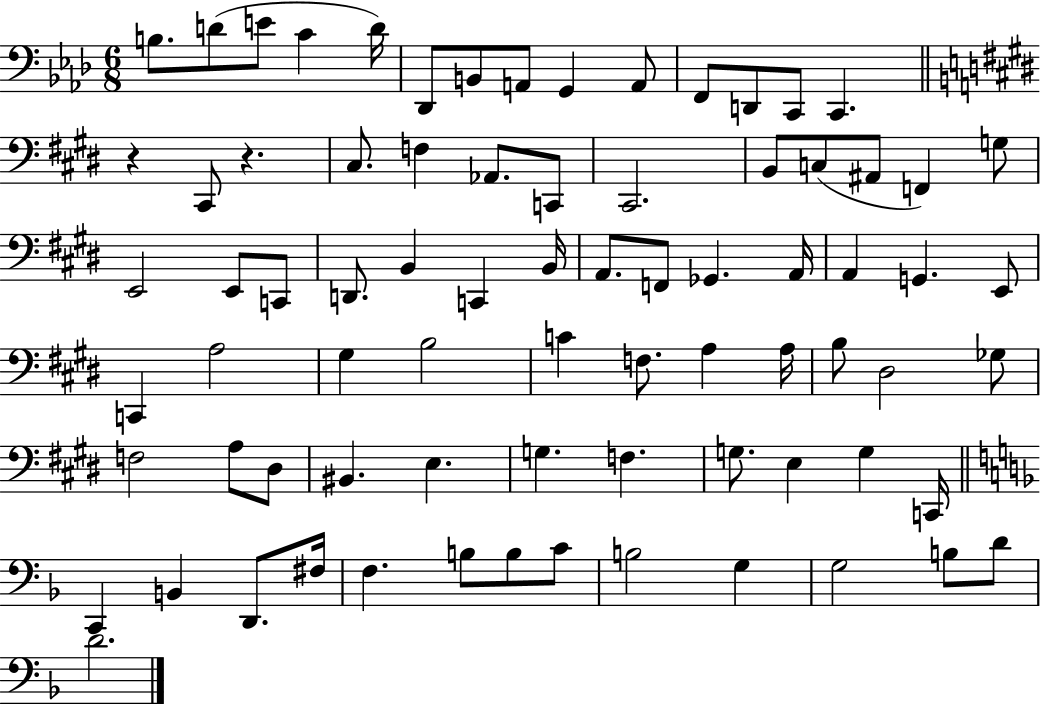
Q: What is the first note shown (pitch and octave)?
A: B3